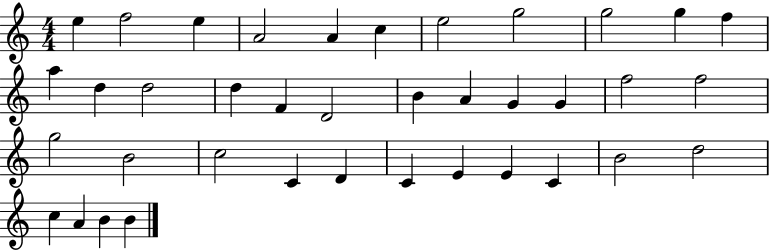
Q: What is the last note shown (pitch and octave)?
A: B4